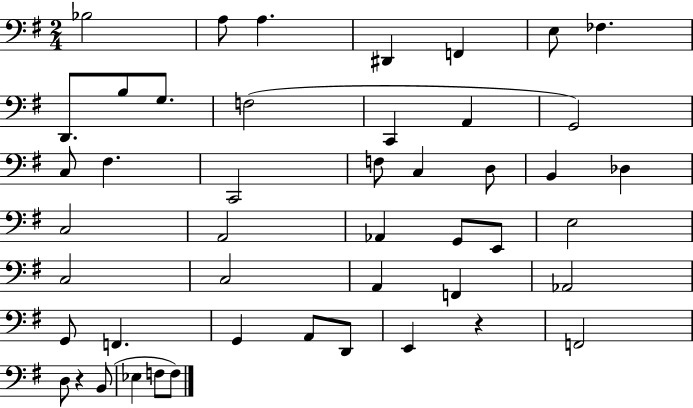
Bb3/h A3/e A3/q. D#2/q F2/q E3/e Fb3/q. D2/e. B3/e G3/e. F3/h C2/q A2/q G2/h C3/e F#3/q. C2/h F3/e C3/q D3/e B2/q Db3/q C3/h A2/h Ab2/q G2/e E2/e E3/h C3/h C3/h A2/q F2/q Ab2/h G2/e F2/q. G2/q A2/e D2/e E2/q R/q F2/h D3/e R/q B2/e Eb3/q F3/e F3/e